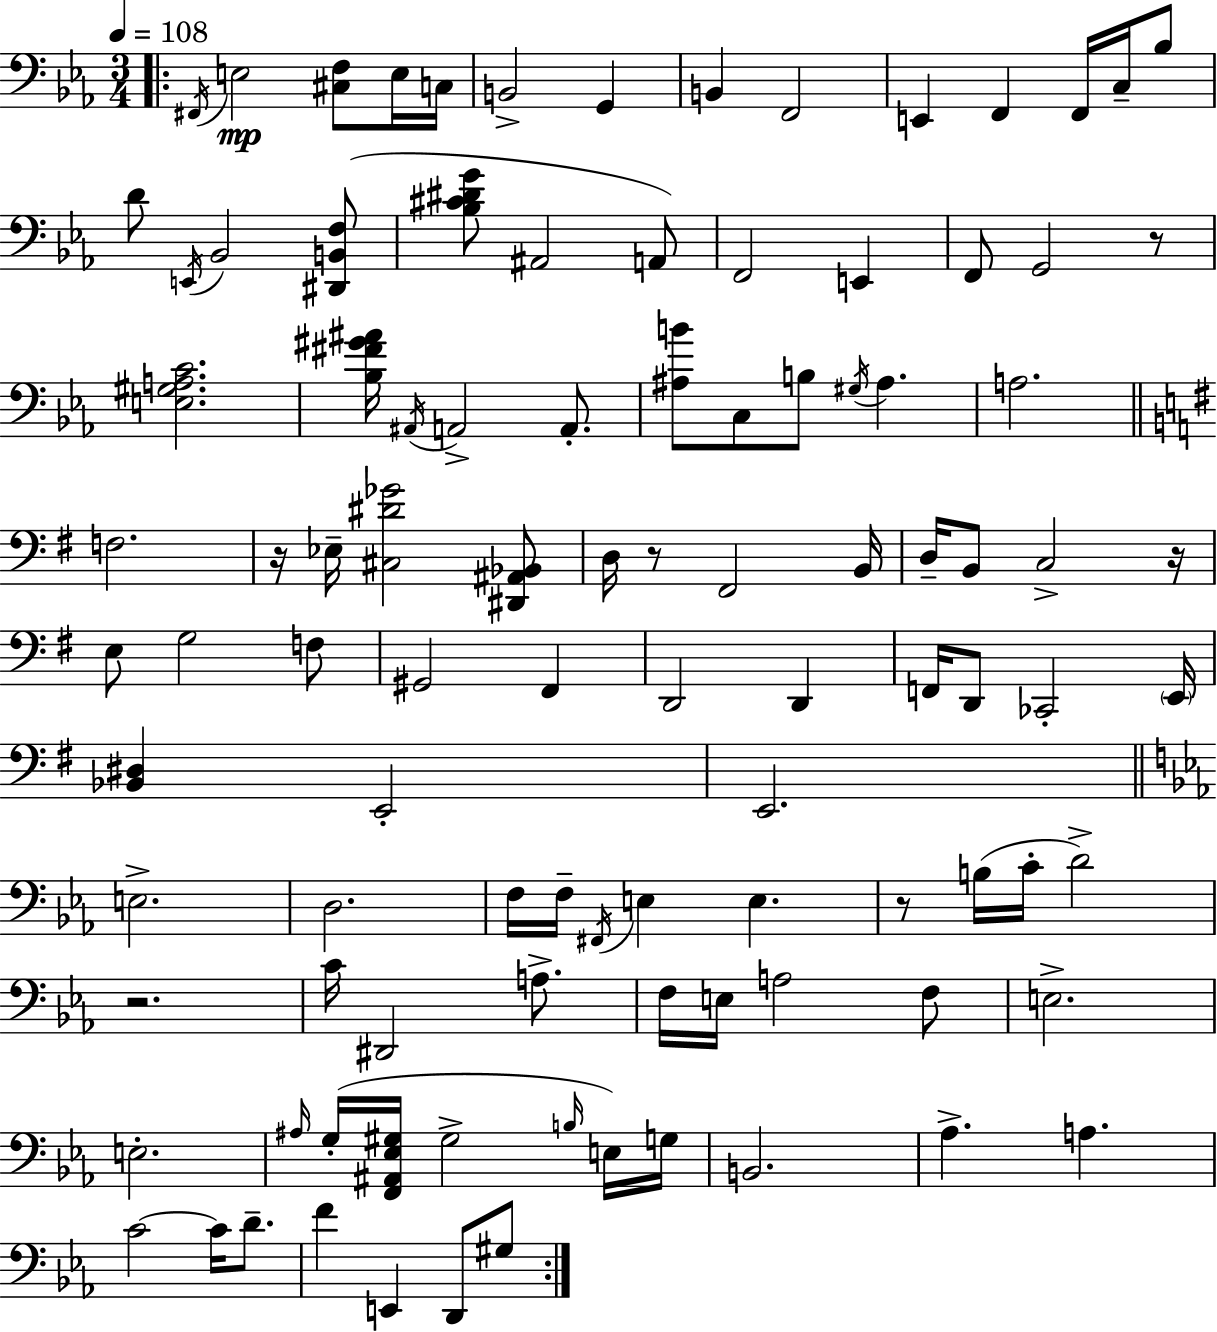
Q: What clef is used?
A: bass